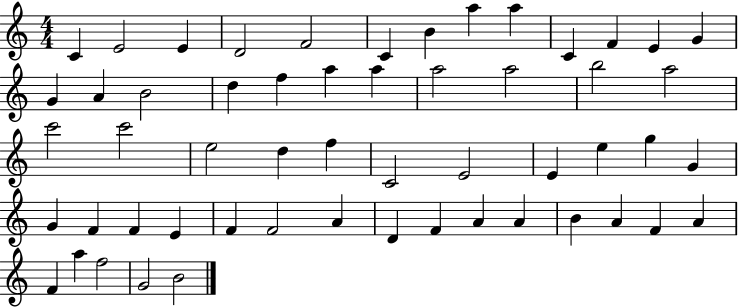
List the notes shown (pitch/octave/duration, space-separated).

C4/q E4/h E4/q D4/h F4/h C4/q B4/q A5/q A5/q C4/q F4/q E4/q G4/q G4/q A4/q B4/h D5/q F5/q A5/q A5/q A5/h A5/h B5/h A5/h C6/h C6/h E5/h D5/q F5/q C4/h E4/h E4/q E5/q G5/q G4/q G4/q F4/q F4/q E4/q F4/q F4/h A4/q D4/q F4/q A4/q A4/q B4/q A4/q F4/q A4/q F4/q A5/q F5/h G4/h B4/h